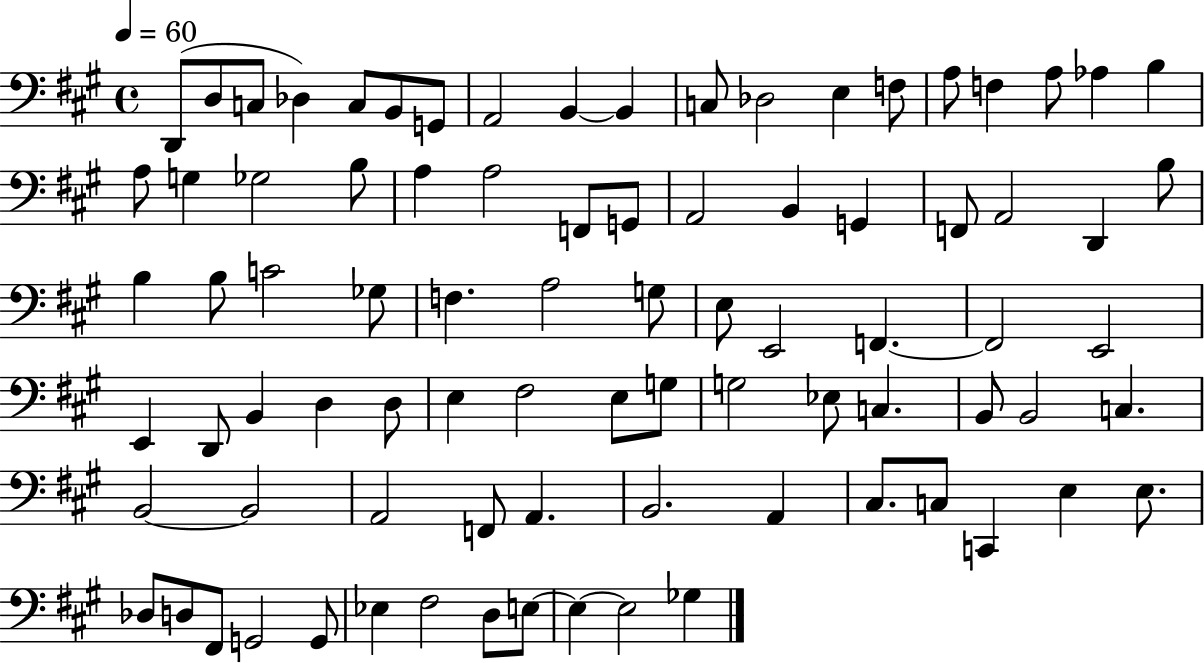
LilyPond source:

{
  \clef bass
  \time 4/4
  \defaultTimeSignature
  \key a \major
  \tempo 4 = 60
  d,8( d8 c8 des4) c8 b,8 g,8 | a,2 b,4~ b,4 | c8 des2 e4 f8 | a8 f4 a8 aes4 b4 | \break a8 g4 ges2 b8 | a4 a2 f,8 g,8 | a,2 b,4 g,4 | f,8 a,2 d,4 b8 | \break b4 b8 c'2 ges8 | f4. a2 g8 | e8 e,2 f,4.~ | f,2 e,2 | \break e,4 d,8 b,4 d4 d8 | e4 fis2 e8 g8 | g2 ees8 c4. | b,8 b,2 c4. | \break b,2~ b,2 | a,2 f,8 a,4. | b,2. a,4 | cis8. c8 c,4 e4 e8. | \break des8 d8 fis,8 g,2 g,8 | ees4 fis2 d8 e8~ | e4~ e2 ges4 | \bar "|."
}